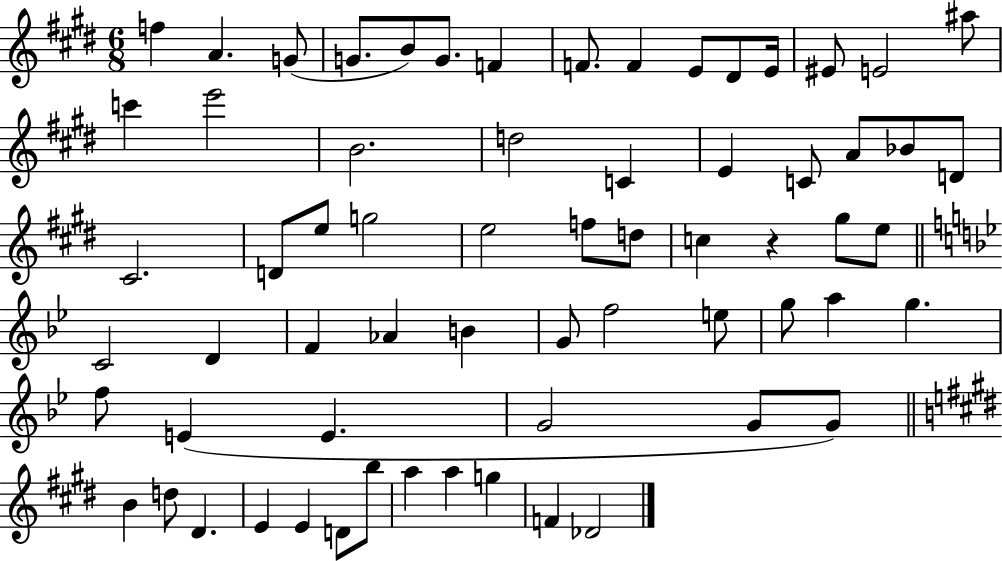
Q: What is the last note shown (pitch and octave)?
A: Db4